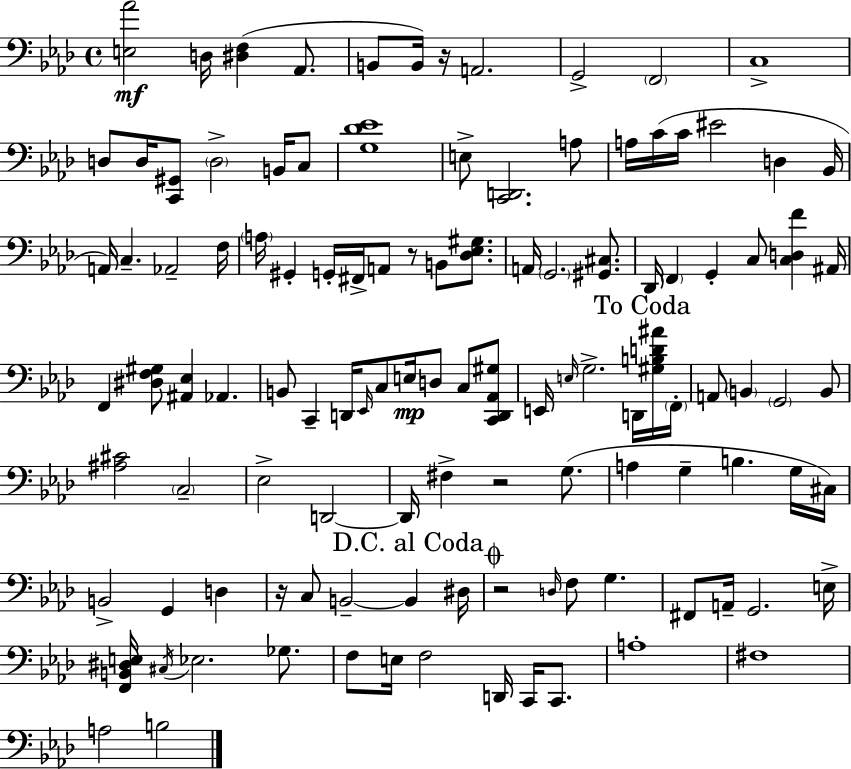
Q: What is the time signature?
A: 4/4